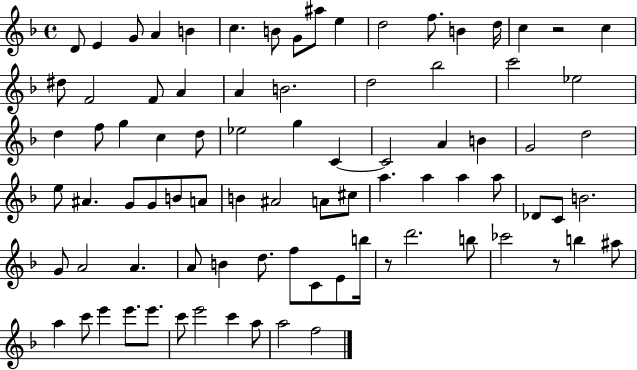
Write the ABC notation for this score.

X:1
T:
M:C
L:1/8
K:F
D E2 G A2 =B2 | c3 =B G ^a e2 | d4 f3/2 =B2 d/2 | c2 z4 c2 |
^d F4 F A2 | A2 =B6 | d4 b4 | c'4 _e4 |
d2 f g2 c2 d | _e4 g2 C2- | C4 A2 =B2 | G4 d4 |
e ^A3 G G =B =A | =B2 ^A4 =A ^c | a3 a2 a2 a | _D C =B6 |
G A4 A3 | A =B2 d3/2 f C E =b/2 | z d'6 =b | _c'4 z =b2 ^a |
a2 c' e'2 e'3/2 e'3/2 | c' e'4 c'2 a | a4 f4 |]